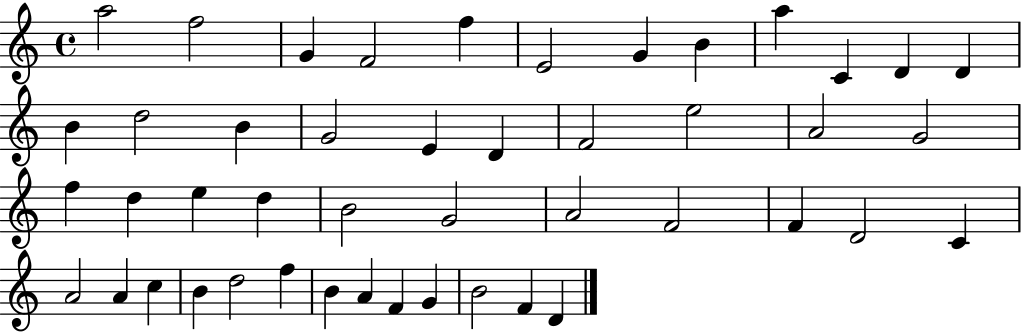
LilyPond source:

{
  \clef treble
  \time 4/4
  \defaultTimeSignature
  \key c \major
  a''2 f''2 | g'4 f'2 f''4 | e'2 g'4 b'4 | a''4 c'4 d'4 d'4 | \break b'4 d''2 b'4 | g'2 e'4 d'4 | f'2 e''2 | a'2 g'2 | \break f''4 d''4 e''4 d''4 | b'2 g'2 | a'2 f'2 | f'4 d'2 c'4 | \break a'2 a'4 c''4 | b'4 d''2 f''4 | b'4 a'4 f'4 g'4 | b'2 f'4 d'4 | \break \bar "|."
}